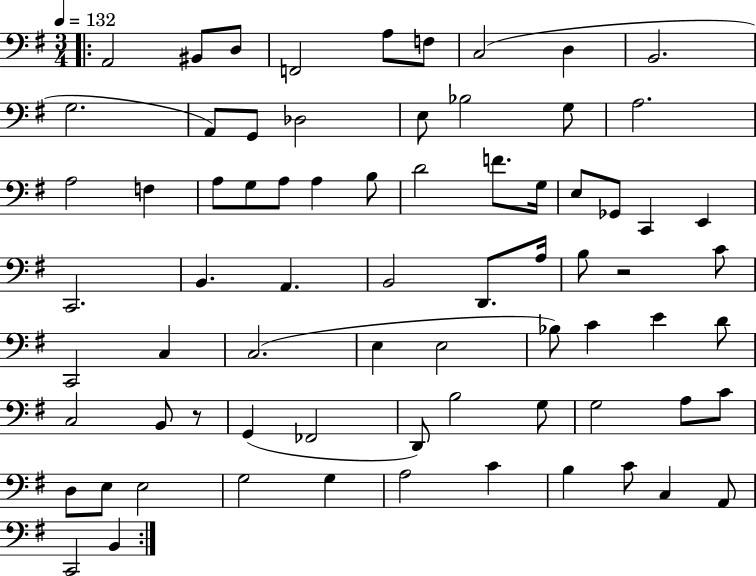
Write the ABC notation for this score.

X:1
T:
M:3/4
L:1/8
Q:1/4=132
K:G clef=bass
|: A,,4 ^B,, D, | =F,,4 A, =F, | (C,4 D,2 | B,,6 |
G,6 | A,,) G,, _D,4 | E, _B,4 G, | A,6 |
A,4 =F,2 | A, G, A, A,2 B, | D4 =F3/2 G,/2 | E, _G,, C,,2 E,,2 |
C,,6 | B,,3 A,,3 | B,,4 D,,3/2 A,/2 | B, z4 C |
C,,4 C,2 | (C,6 | E,2 E,4 | _B,) C2 E2 D |
C,4 B,, z | (G,,2 _F,,4 | D,,) B,4 G, | G,4 A, C |
D, E, E,4 | G,4 G,2 | A,4 C2 | B,2 C C,2 A,, |
C,,4 B,,2 :|